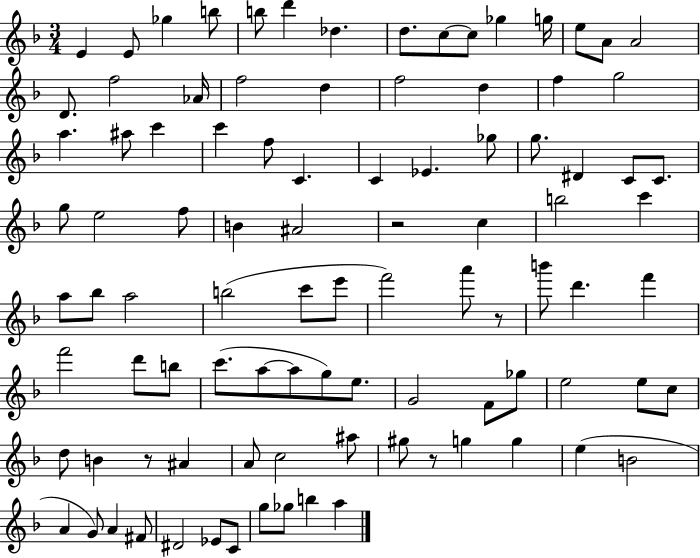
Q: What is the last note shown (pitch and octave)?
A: A5